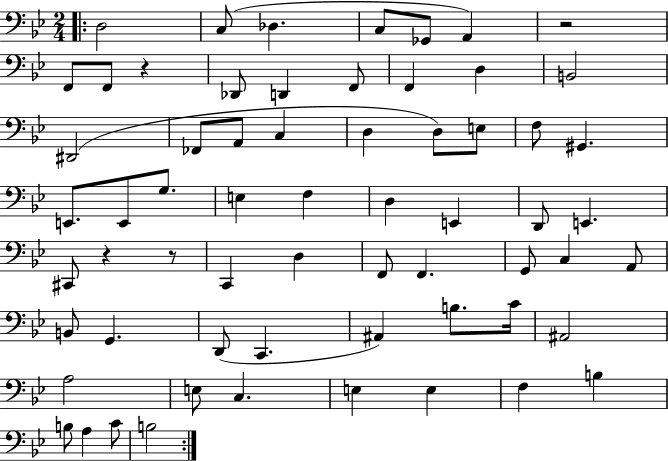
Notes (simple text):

D3/h C3/e Db3/q. C3/e Gb2/e A2/q R/h F2/e F2/e R/q Db2/e D2/q F2/e F2/q D3/q B2/h D#2/h Fb2/e A2/e C3/q D3/q D3/e E3/e F3/e G#2/q. E2/e. E2/e G3/e. E3/q F3/q D3/q E2/q D2/e E2/q. C#2/e R/q R/e C2/q D3/q F2/e F2/q. G2/e C3/q A2/e B2/e G2/q. D2/e C2/q. A#2/q B3/e. C4/s A#2/h A3/h E3/e C3/q. E3/q E3/q F3/q B3/q B3/e A3/q C4/e B3/h